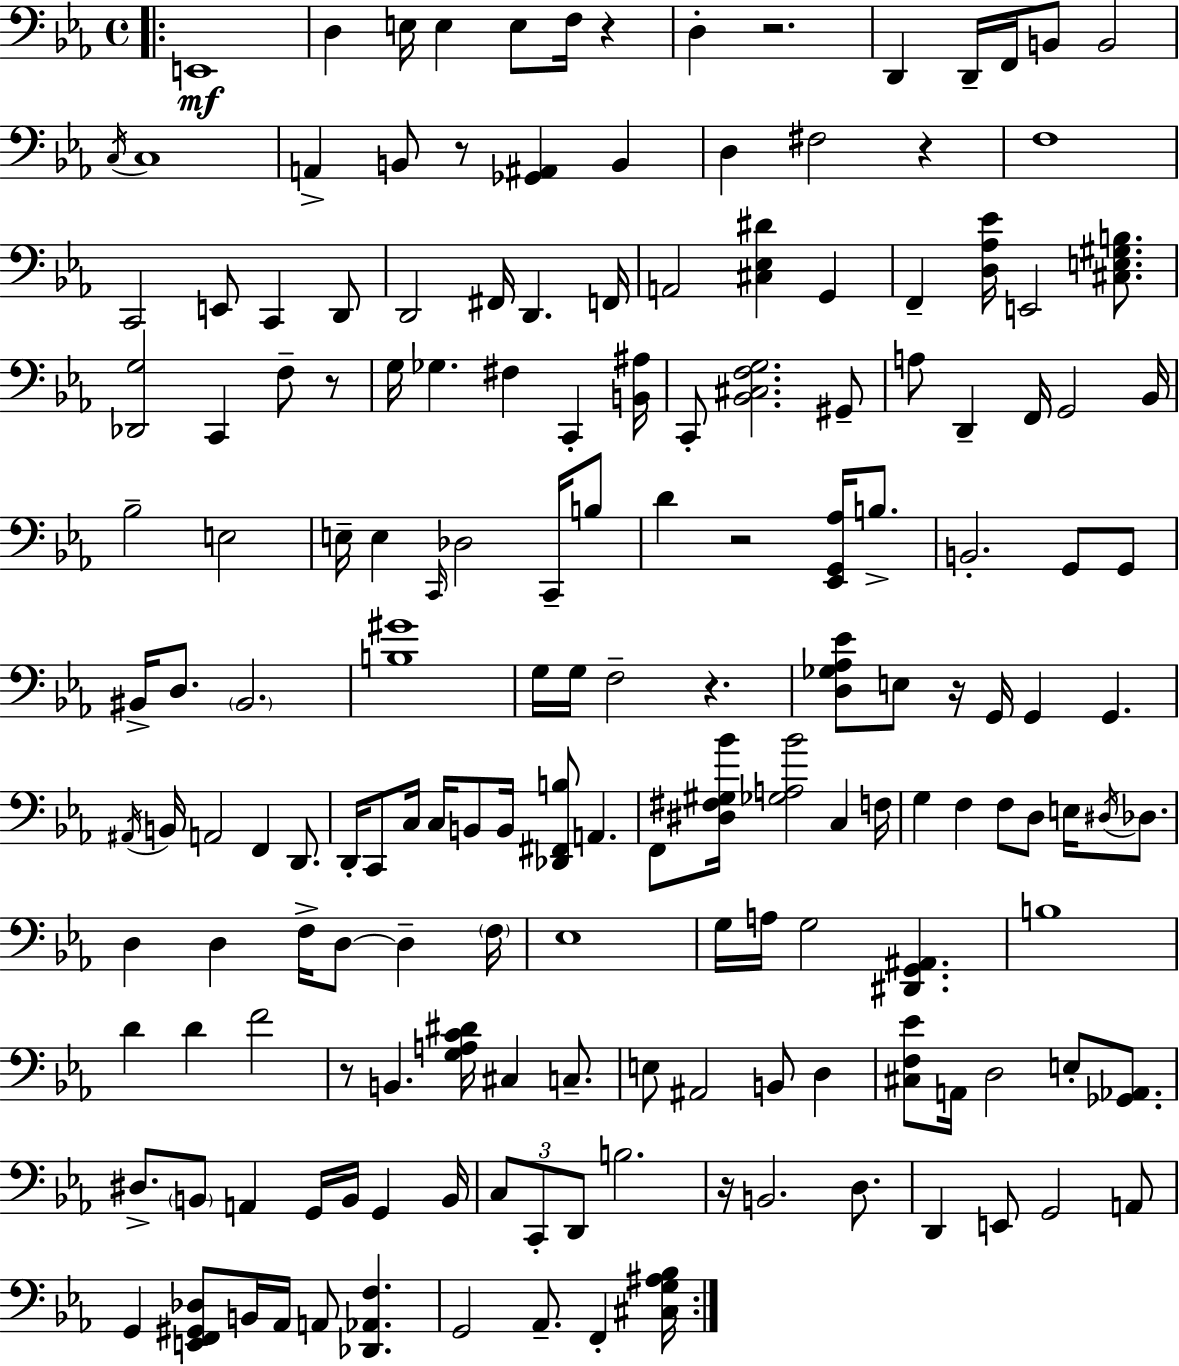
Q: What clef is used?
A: bass